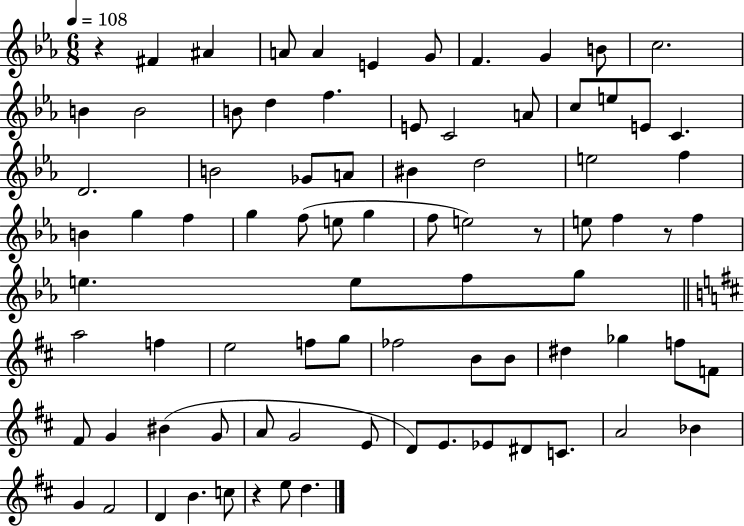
R/q F#4/q A#4/q A4/e A4/q E4/q G4/e F4/q. G4/q B4/e C5/h. B4/q B4/h B4/e D5/q F5/q. E4/e C4/h A4/e C5/e E5/e E4/e C4/q. D4/h. B4/h Gb4/e A4/e B#4/q D5/h E5/h F5/q B4/q G5/q F5/q G5/q F5/e E5/e G5/q F5/e E5/h R/e E5/e F5/q R/e F5/q E5/q. E5/e F5/e G5/e A5/h F5/q E5/h F5/e G5/e Fb5/h B4/e B4/e D#5/q Gb5/q F5/e F4/e F#4/e G4/q B#4/q G4/e A4/e G4/h E4/e D4/e E4/e. Eb4/e D#4/e C4/e. A4/h Bb4/q G4/q F#4/h D4/q B4/q. C5/e R/q E5/e D5/q.